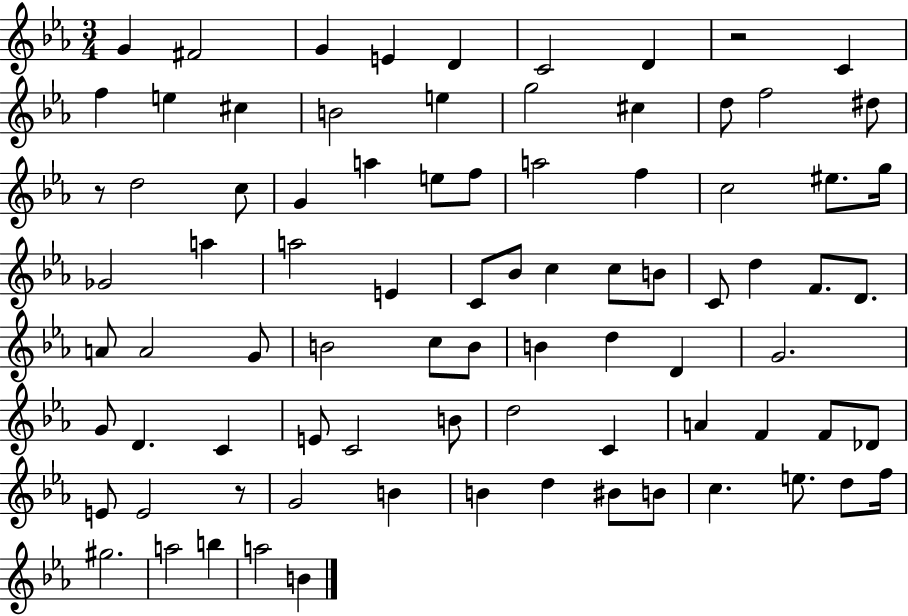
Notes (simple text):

G4/q F#4/h G4/q E4/q D4/q C4/h D4/q R/h C4/q F5/q E5/q C#5/q B4/h E5/q G5/h C#5/q D5/e F5/h D#5/e R/e D5/h C5/e G4/q A5/q E5/e F5/e A5/h F5/q C5/h E#5/e. G5/s Gb4/h A5/q A5/h E4/q C4/e Bb4/e C5/q C5/e B4/e C4/e D5/q F4/e. D4/e. A4/e A4/h G4/e B4/h C5/e B4/e B4/q D5/q D4/q G4/h. G4/e D4/q. C4/q E4/e C4/h B4/e D5/h C4/q A4/q F4/q F4/e Db4/e E4/e E4/h R/e G4/h B4/q B4/q D5/q B#4/e B4/e C5/q. E5/e. D5/e F5/s G#5/h. A5/h B5/q A5/h B4/q